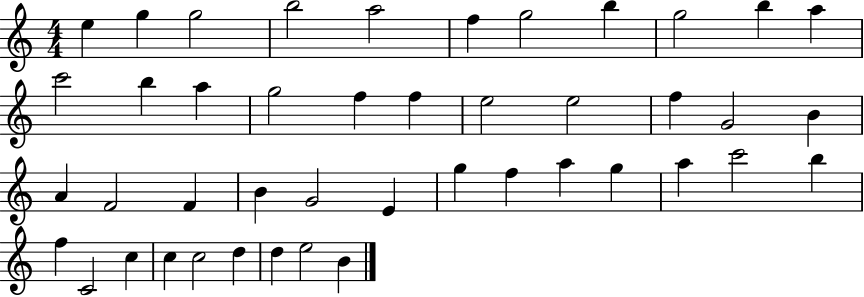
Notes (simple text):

E5/q G5/q G5/h B5/h A5/h F5/q G5/h B5/q G5/h B5/q A5/q C6/h B5/q A5/q G5/h F5/q F5/q E5/h E5/h F5/q G4/h B4/q A4/q F4/h F4/q B4/q G4/h E4/q G5/q F5/q A5/q G5/q A5/q C6/h B5/q F5/q C4/h C5/q C5/q C5/h D5/q D5/q E5/h B4/q